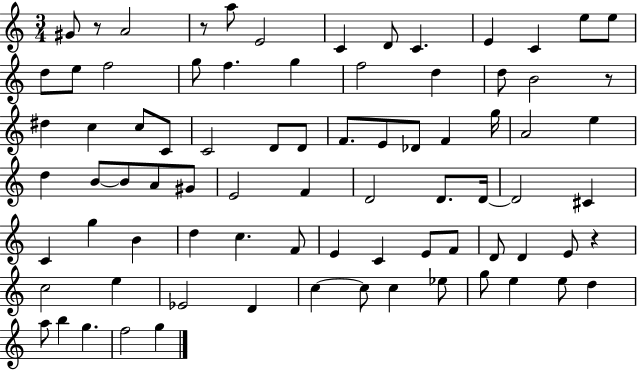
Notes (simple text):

G#4/e R/e A4/h R/e A5/e E4/h C4/q D4/e C4/q. E4/q C4/q E5/e E5/e D5/e E5/e F5/h G5/e F5/q. G5/q F5/h D5/q D5/e B4/h R/e D#5/q C5/q C5/e C4/e C4/h D4/e D4/e F4/e. E4/e Db4/e F4/q G5/s A4/h E5/q D5/q B4/e B4/e A4/e G#4/e E4/h F4/q D4/h D4/e. D4/s D4/h C#4/q C4/q G5/q B4/q D5/q C5/q. F4/e E4/q C4/q E4/e F4/e D4/e D4/q E4/e R/q C5/h E5/q Eb4/h D4/q C5/q C5/e C5/q Eb5/e G5/e E5/q E5/e D5/q A5/e B5/q G5/q. F5/h G5/q